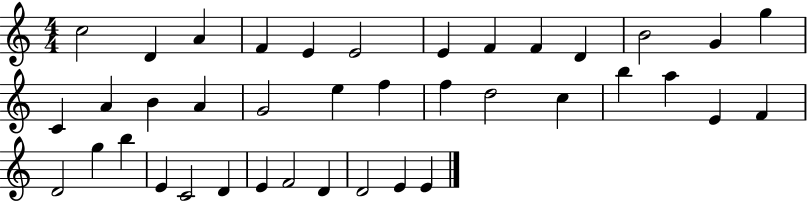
{
  \clef treble
  \numericTimeSignature
  \time 4/4
  \key c \major
  c''2 d'4 a'4 | f'4 e'4 e'2 | e'4 f'4 f'4 d'4 | b'2 g'4 g''4 | \break c'4 a'4 b'4 a'4 | g'2 e''4 f''4 | f''4 d''2 c''4 | b''4 a''4 e'4 f'4 | \break d'2 g''4 b''4 | e'4 c'2 d'4 | e'4 f'2 d'4 | d'2 e'4 e'4 | \break \bar "|."
}